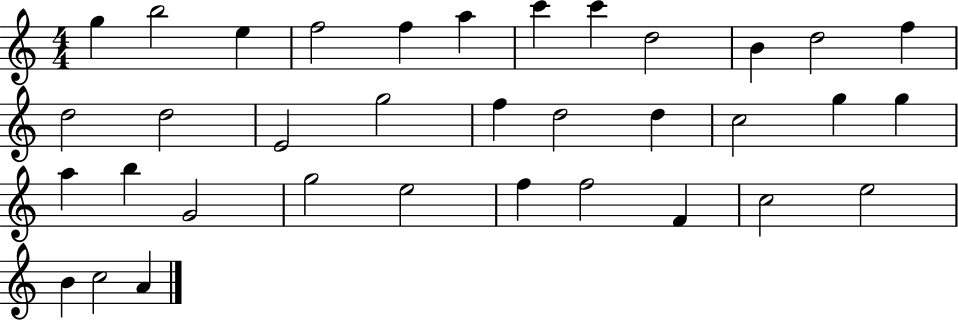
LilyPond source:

{
  \clef treble
  \numericTimeSignature
  \time 4/4
  \key c \major
  g''4 b''2 e''4 | f''2 f''4 a''4 | c'''4 c'''4 d''2 | b'4 d''2 f''4 | \break d''2 d''2 | e'2 g''2 | f''4 d''2 d''4 | c''2 g''4 g''4 | \break a''4 b''4 g'2 | g''2 e''2 | f''4 f''2 f'4 | c''2 e''2 | \break b'4 c''2 a'4 | \bar "|."
}